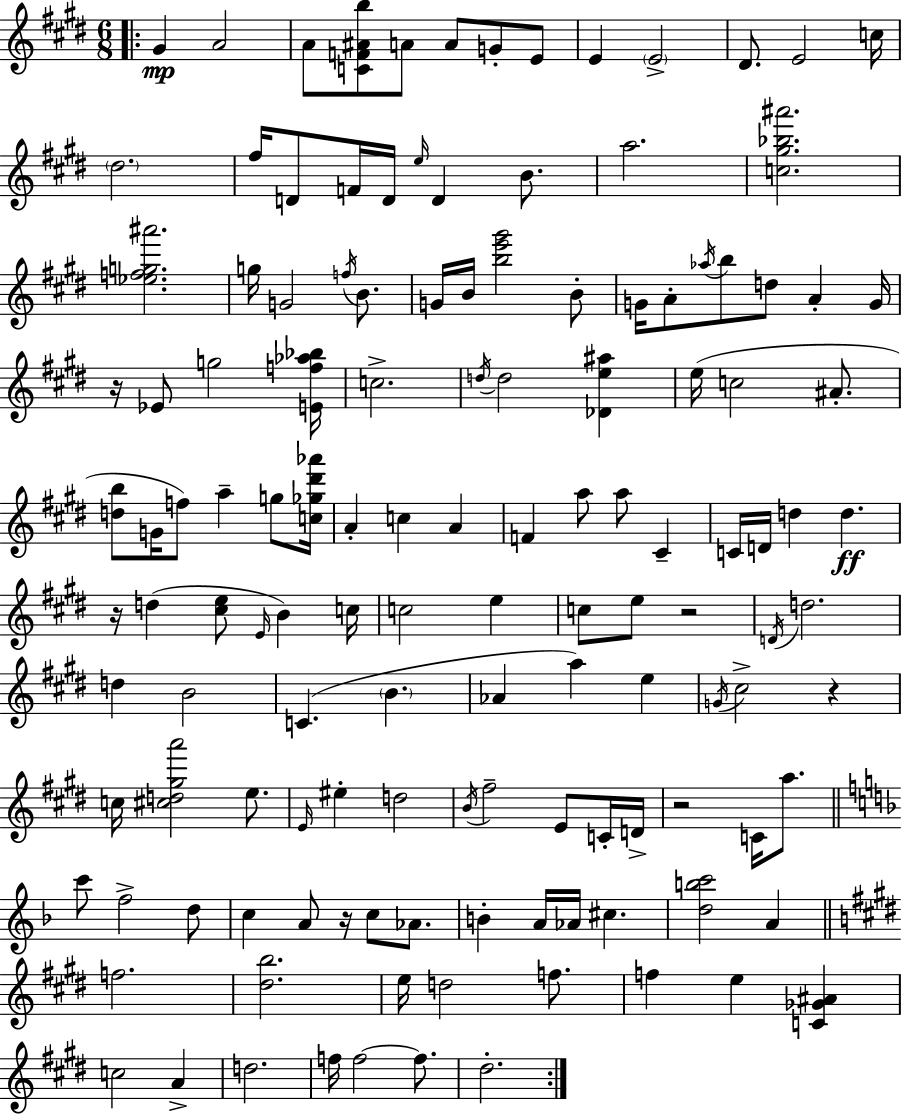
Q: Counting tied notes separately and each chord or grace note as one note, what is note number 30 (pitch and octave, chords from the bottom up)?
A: B4